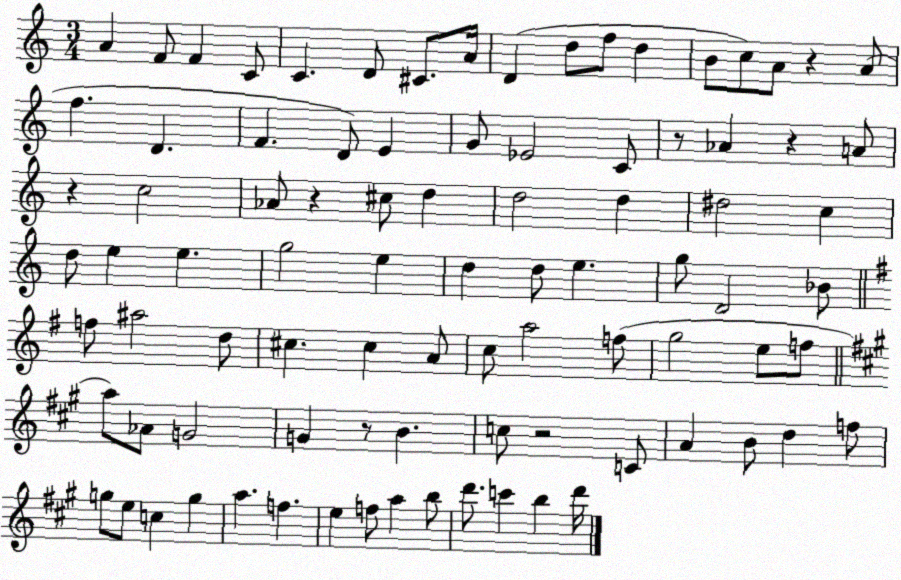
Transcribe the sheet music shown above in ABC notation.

X:1
T:
M:3/4
L:1/8
K:C
A2 F F2 C | C3 D ^C3/2 A/2 | (D2 d f d2 | B c) A z2 (A |
f3 D3 | F3 D) E2 | G _E4 C | z _A2 z2 =A |
z2 c4 | _A z2 ^c d2 | d4 d2 | ^d4 c2 |
d e2 e3 | g4 e2 | d2 d e3 | g D4 _B ||
K:G
=f ^a4 d | ^c3 ^c2 A | c a4 (=f | g4 e =f ||
K:A
a) _A =G4 | =G2 z B3 | =c z4 =C | A2 B d2 =f |
=g e =c2 =g2 | a3 =f3 | e2 =f a2 b | d'3/2 =c'2 b2 d'/2 |]